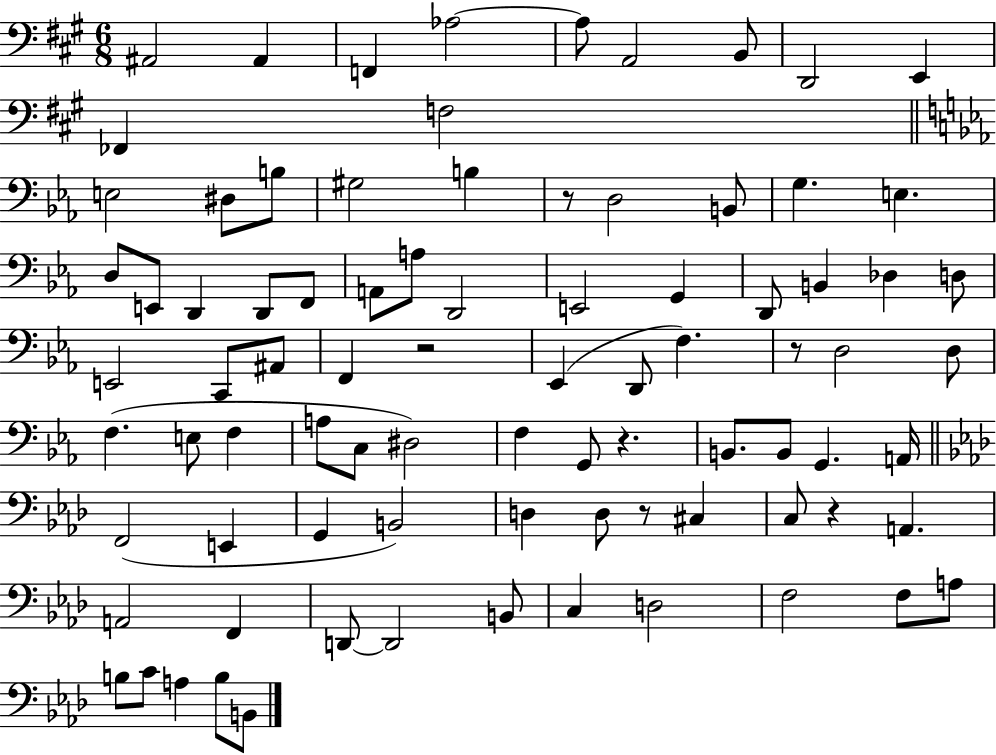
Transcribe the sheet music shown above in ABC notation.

X:1
T:
M:6/8
L:1/8
K:A clef=bass
^A,,4 ^A,,2 | =F,,2 _A,4- | _A, =A,,4 B,, | D,,4 E,,2 |
_F,,2 =F,4 ||
K:Cm clef=bass
=E,4 ^D, =B, | ^G,4 =B,2 | z D,4 =B,, | G,3 =E,3 |
D, =E,, D,,2 D,, F,, | =A,, =A, D,,4 | =E,,4 G,,2 | D,, =B,,2 _D,2 =D, |
=E,,4 C,, ^A,, | F,,2 z4 | (E,,2 D,, F,3) | z D,4 D, |
(F,3 =E, F,2 | =A, C, ^D,4) | F,2 G,, z3 | =B,,3/2 =B,, G,,3 =A,,/2 ||
K:Ab clef=bass
(F,,4 =E,,2 | G,,2 =B,,4) | =D,2 =D, z ^C,2 | C, z2 =A,,3 |
=A,,4 F,,2 | =D,,- =D,,4 =B,, | C,2 =D,4 | F,4 F, =A, |
=B, C =A,2 =B, =B,, |]